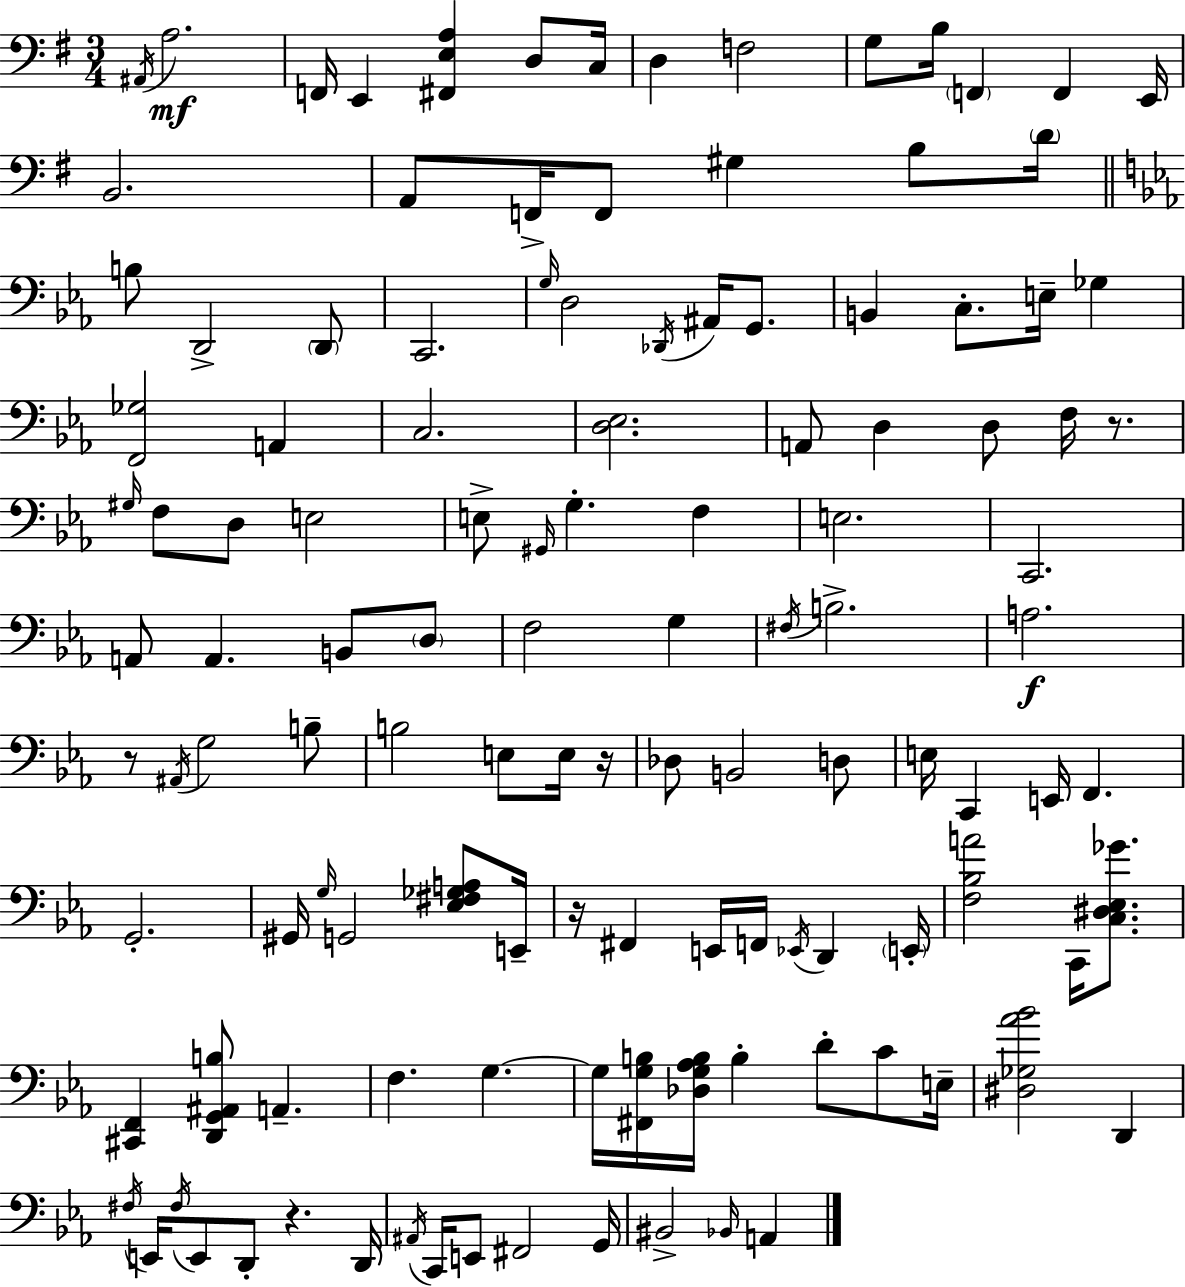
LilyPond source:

{
  \clef bass
  \numericTimeSignature
  \time 3/4
  \key g \major
  \acciaccatura { ais,16 }\mf a2. | f,16 e,4 <fis, e a>4 d8 c16 | d4 f2 | g8 b16 \parenthesize f,4 f,4 e,16 | \break b,2. | a,8 f,16-> f,8 gis4 b8 \parenthesize d'16 | \bar "||" \break \key ees \major b8 d,2-> \parenthesize d,8 | c,2. | \grace { g16 } d2 \acciaccatura { des,16 } ais,16 g,8. | b,4 c8.-. e16-- ges4 | \break <f, ges>2 a,4 | c2. | <d ees>2. | a,8 d4 d8 f16 r8. | \break \grace { gis16 } f8 d8 e2 | e8-> \grace { gis,16 } g4.-. f4 | e2. | c,2. | \break a,8 a,4. b,8 \parenthesize d8 | f2 g4 | \acciaccatura { fis16 } b2.-> | a2.\f | \break r8 \acciaccatura { ais,16 } g2 b8-- | b2 e8 e16 r16 | des8 b,2 d8 | e16 c,4 e,16 f,4. | \break g,2.-. | gis,16 \grace { g16 } g,2 <ees fis ges a>8 e,16-- | r16 fis,4 e,16 f,16 \acciaccatura { ees,16 } d,4 \parenthesize e,16-. | <f bes a'>2 c,16 <c dis ees ges'>8. | \break <cis, f,>4 <d, g, ais, b>8 a,4.-- | f4. g4.~ | g16 <fis, g b>16 <des g aes b>16 b4-. d'8-. c'8 e16-- | <dis ges aes' bes'>2 d,4 | \break \acciaccatura { fis16 } e,16 \acciaccatura { fis16 } e,8 d,8-. r4. d,16 | \acciaccatura { ais,16 } c,16 e,8 fis,2 g,16 | bis,2-> \grace { bes,16 } a,4 | \bar "|."
}